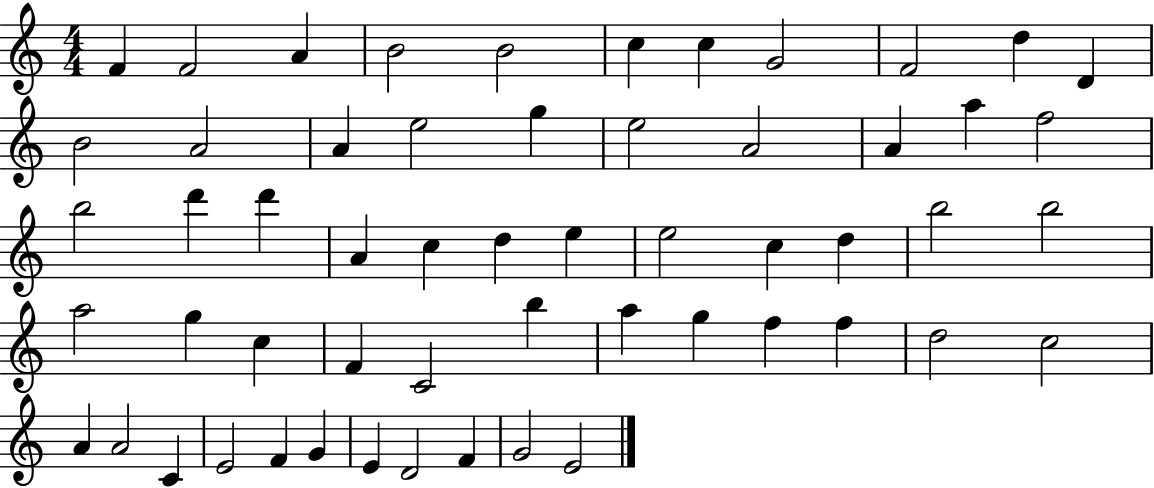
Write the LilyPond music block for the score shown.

{
  \clef treble
  \numericTimeSignature
  \time 4/4
  \key c \major
  f'4 f'2 a'4 | b'2 b'2 | c''4 c''4 g'2 | f'2 d''4 d'4 | \break b'2 a'2 | a'4 e''2 g''4 | e''2 a'2 | a'4 a''4 f''2 | \break b''2 d'''4 d'''4 | a'4 c''4 d''4 e''4 | e''2 c''4 d''4 | b''2 b''2 | \break a''2 g''4 c''4 | f'4 c'2 b''4 | a''4 g''4 f''4 f''4 | d''2 c''2 | \break a'4 a'2 c'4 | e'2 f'4 g'4 | e'4 d'2 f'4 | g'2 e'2 | \break \bar "|."
}